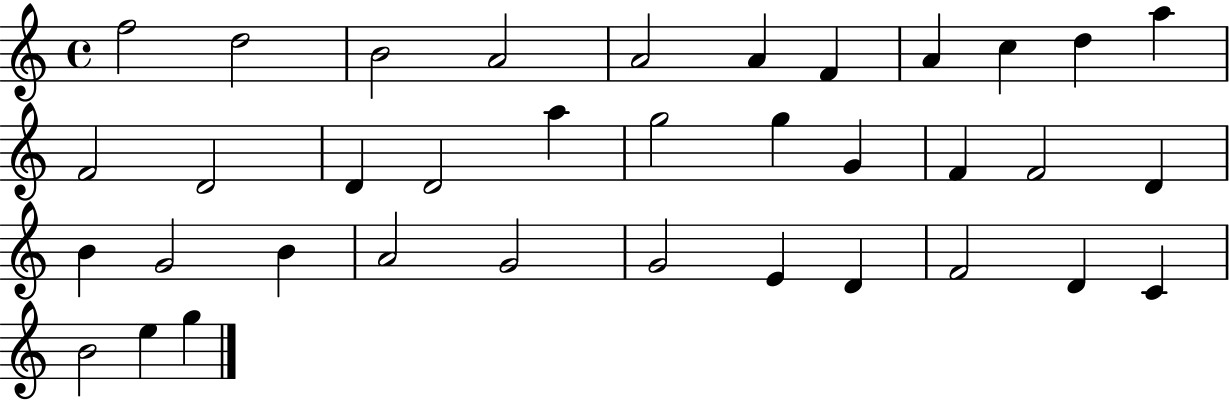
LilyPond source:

{
  \clef treble
  \time 4/4
  \defaultTimeSignature
  \key c \major
  f''2 d''2 | b'2 a'2 | a'2 a'4 f'4 | a'4 c''4 d''4 a''4 | \break f'2 d'2 | d'4 d'2 a''4 | g''2 g''4 g'4 | f'4 f'2 d'4 | \break b'4 g'2 b'4 | a'2 g'2 | g'2 e'4 d'4 | f'2 d'4 c'4 | \break b'2 e''4 g''4 | \bar "|."
}